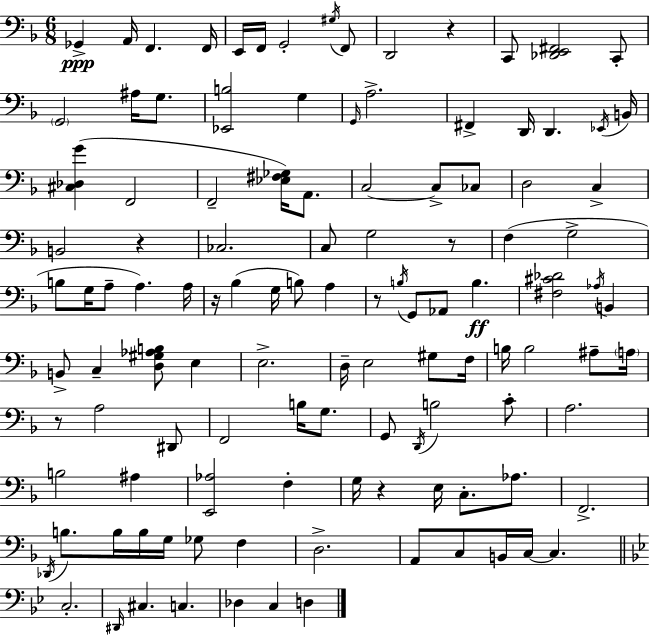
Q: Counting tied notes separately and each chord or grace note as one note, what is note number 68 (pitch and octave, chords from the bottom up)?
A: B3